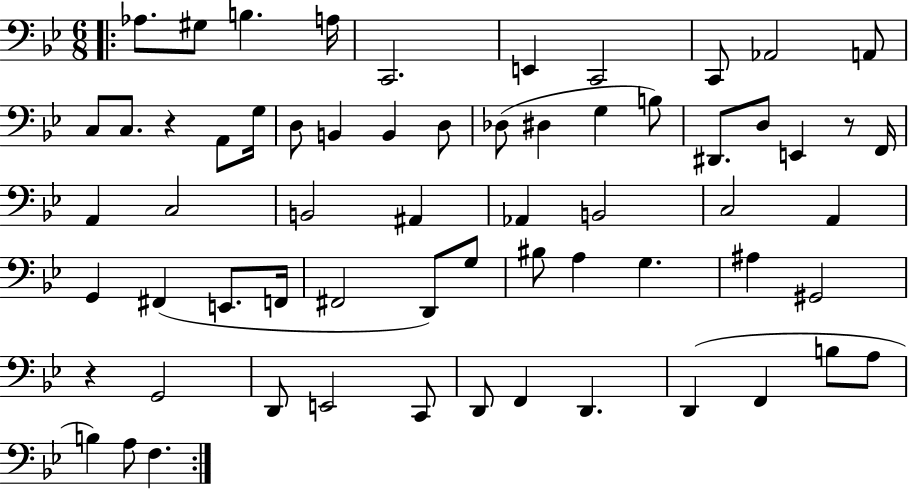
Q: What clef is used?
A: bass